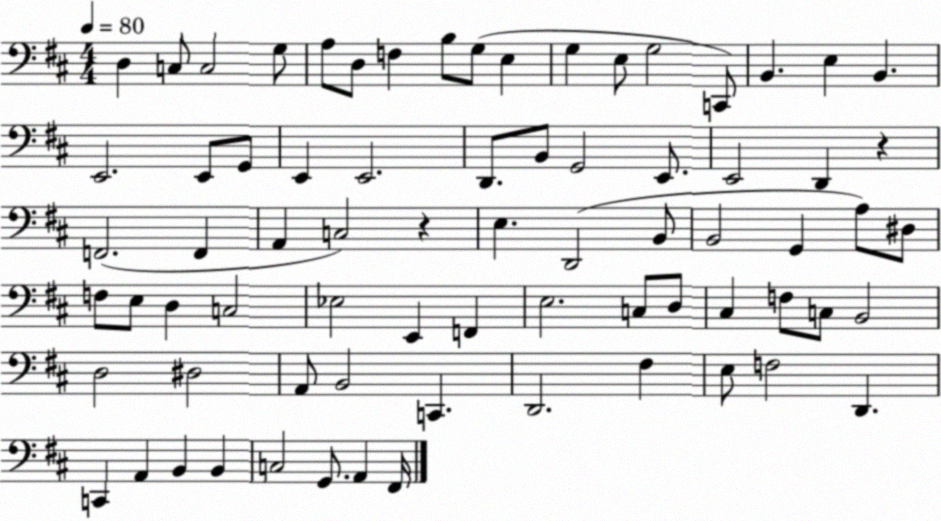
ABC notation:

X:1
T:
M:4/4
L:1/8
Q:1/4=80
K:D clef=bass
D,2 =C, =C,4 G, | A, D, =F,2 B, (G, E,2 | G,2 E, G,4 =C,,) | B,,3 E,2 B,,3 |
E,,6 E,, G,, | E,,2 E,,6 | D,,3/2 B,, G,,4 E,,3/2 | E,,4 D,,2 z2 |
(=F,,6 =F,,2 | A,,2 =C,4) z2 | E,3 (D,,4 B,, | B,,4 G,,2 A,) ^D, |
=F, E, D,2 =C,4 | _E,4 =E,,2 =F,,2 | E,6 =C, D, | C,2 =F, =C, B,,4 |
D,4 ^D,4 | A,, B,,4 =C,,3 | D,,6 F,2 | E, =F,4 D,,3 |
=C,,2 A,,2 B,,2 B,,2 | =C,4 G,,3/2 A,,2 F,,/2 |]